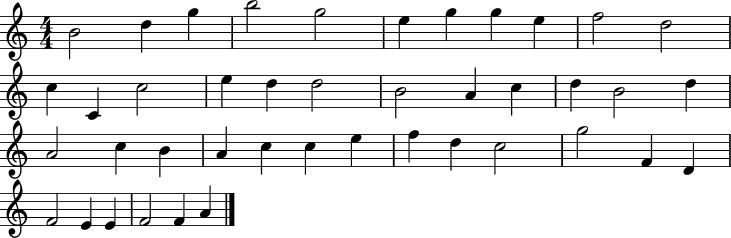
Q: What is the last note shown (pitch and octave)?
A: A4